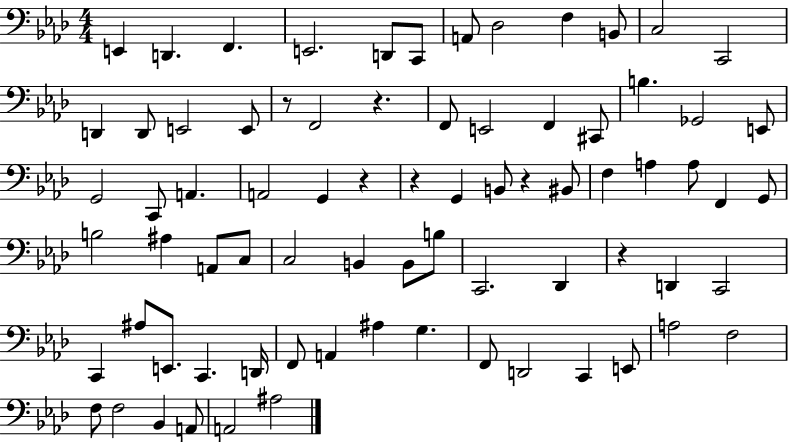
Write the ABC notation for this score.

X:1
T:
M:4/4
L:1/8
K:Ab clef=bass
=E,,2 =D,,3 F,,3 | =E,,6 =D,, C,, | =A,, D,4 F,2 =B,, | C,4 C,,4 |
=D,,2 =D,, =E,,4 =E,, | z F,,4 z3 | F,, =E,,4 F,,2 ^C,, | =B,3 _G,,4 =E,, |
G,,4 C,, =A,,3 | =A,,4 G,,2 z2 | z2 G,,2 =B,, z2 ^B,, | F,2 =A,2 =A, F,,2 G,, |
=B,4 ^A,2 =A,, C, | C,4 =B,,2 =B,, =B, | C,,6 D,,2 | z2 =D,,2 C,,4 |
C,,2 ^A, =E,,3/2 C,,3 =D,,/2 | F,, =A,,2 ^A,2 G,3 | F,, =D,,4 C,,2 =E,, | =A,4 F,4 |
F, F,4 B,,2 =A,, | =A,,4 ^A,4 |]